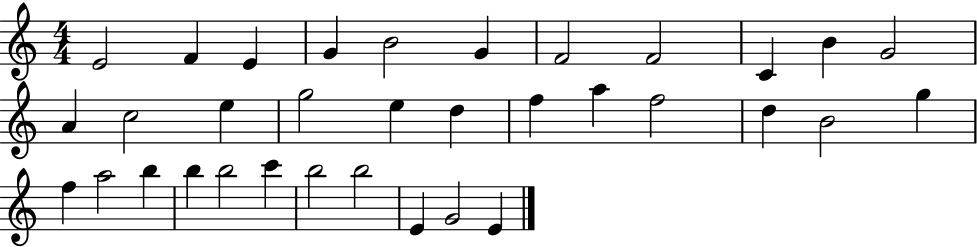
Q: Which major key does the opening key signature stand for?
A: C major